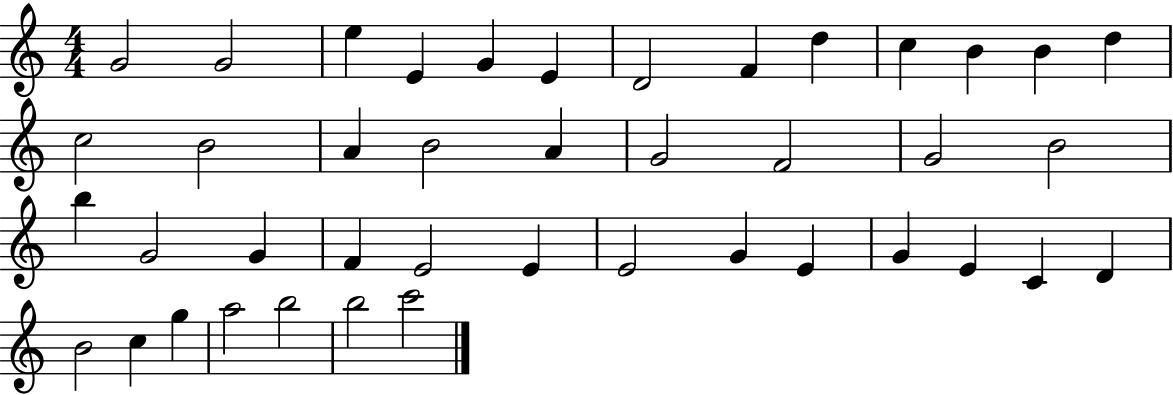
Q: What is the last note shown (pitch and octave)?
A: C6